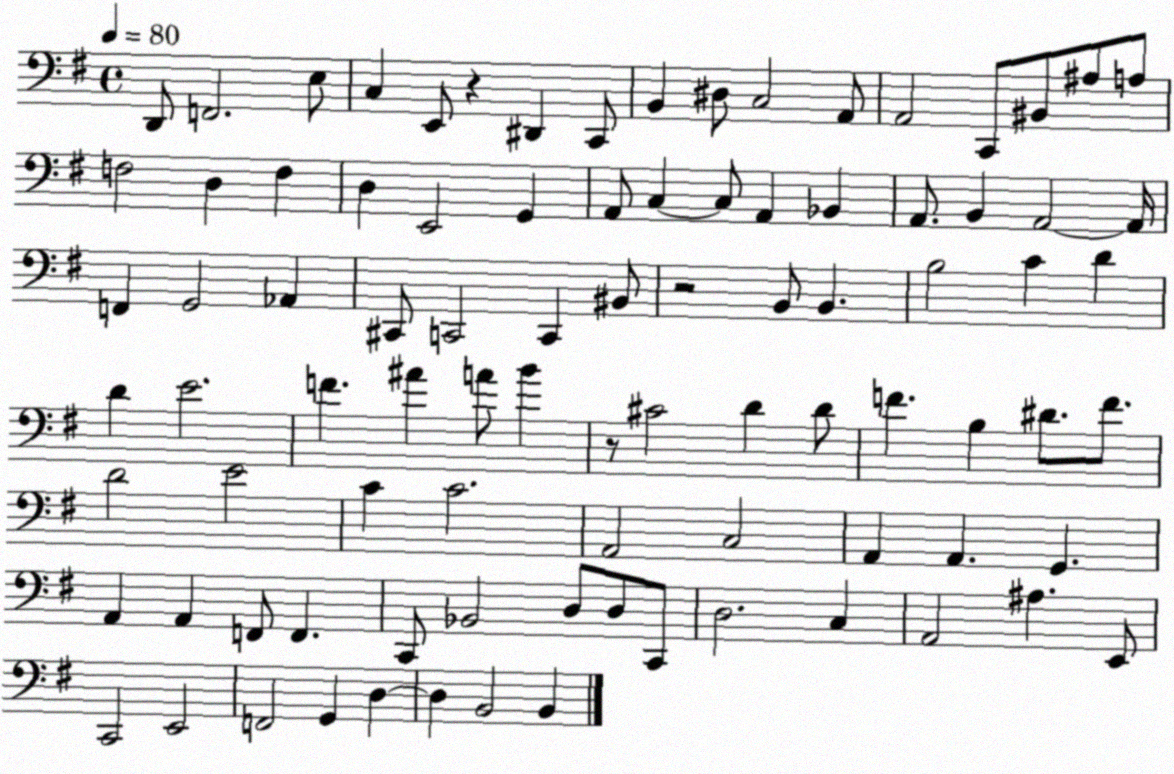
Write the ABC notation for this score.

X:1
T:
M:C
L:1/8
Q:1/4=80
K:G clef=bass
D,, =F,,6 E, | C,2 E,, z2 ^D,,2 C,, | B,,2 ^D, C,4 A,, | A,,4 C,, ^B,, ^A, =A, |
=F,4 D,2 =F,2 | D,2 E,,4 G,,2 | A,, C,2- C, A,,2 _B,,2 | A,,3/2 B,,2 A,,4- A,,/2 |
=F,,2 G,,4 _A,,2 | ^C,, =C,,4 =C,,2 ^B,, | z4 B,, B,,3 | B,4 C2 D2 |
D2 E6 | =F3 ^A2 =A B2 | z ^C4 D2 D | =F3 B,2 ^D3/2 =F3/2 |
D4 E4 | C2 C6 | A,,4 C,4 | A,,2 A,,3 G,,3 |
A,,2 A,,2 =F,, =F,,3 | C,, _B,,4 D, D, C,, | D,6 C,2 | A,,4 ^A,3 E,, |
C,,4 E,,4 | =F,,4 G,,2 D,2- | D,2 B,,4 B,,2 |]